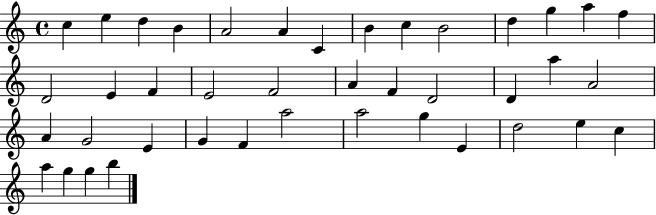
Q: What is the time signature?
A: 4/4